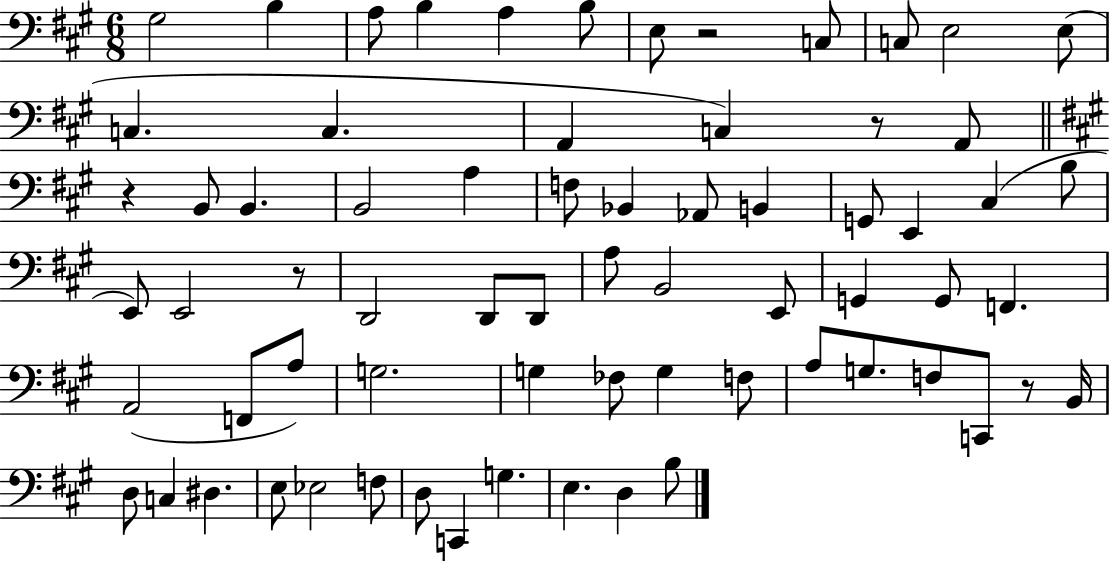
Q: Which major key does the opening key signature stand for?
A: A major